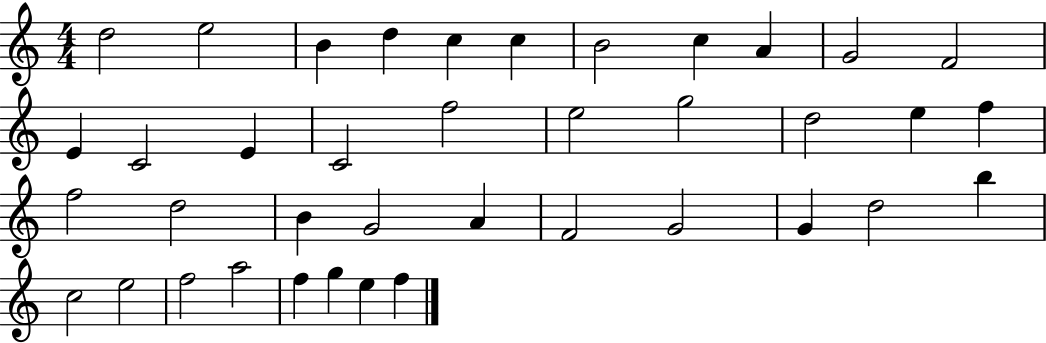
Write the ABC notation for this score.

X:1
T:
M:4/4
L:1/8
K:C
d4 e4 | B2 d2 c2 c2 | B4 c2 A2 | G4 F4 |
E2 C4 E2 | C4 f4 | e4 g4 | d4 e2 f2 |
f4 d4 | B2 G4 A2 | F4 G4 | G2 d4 b2 |
c4 e4 | f4 a4 | f2 g2 e2 f2 |]